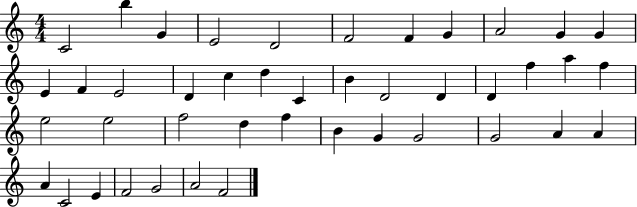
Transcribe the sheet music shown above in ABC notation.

X:1
T:
M:4/4
L:1/8
K:C
C4 b2 G2 | E4 D4 | F4 F2 G2 | A4 G2 G2 |
E2 F2 E4 | D2 c2 d2 C2 | B2 D4 D2 | D2 f2 a2 f2 |
e4 e4 | f4 d2 f2 | B2 G2 G4 | G4 A2 A2 |
A2 C4 E2 | F4 G4 | A4 F4 |]